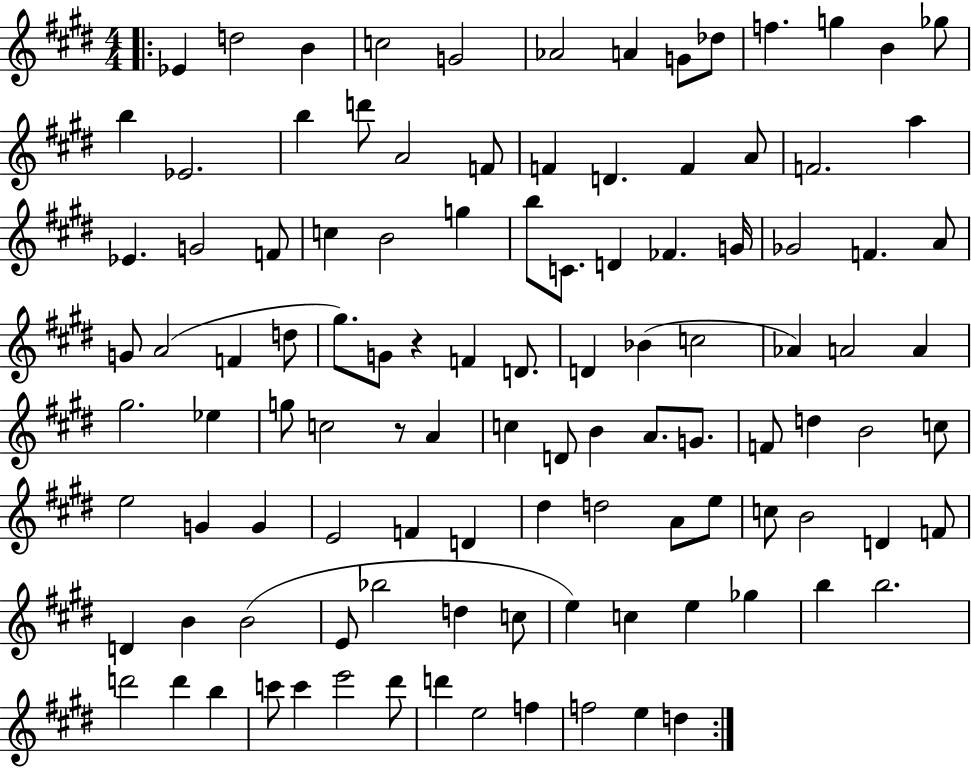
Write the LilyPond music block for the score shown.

{
  \clef treble
  \numericTimeSignature
  \time 4/4
  \key e \major
  \repeat volta 2 { \bar ".|:" ees'4 d''2 b'4 | c''2 g'2 | aes'2 a'4 g'8 des''8 | f''4. g''4 b'4 ges''8 | \break b''4 ees'2. | b''4 d'''8 a'2 f'8 | f'4 d'4. f'4 a'8 | f'2. a''4 | \break ees'4. g'2 f'8 | c''4 b'2 g''4 | b''8 c'8. d'4 fes'4. g'16 | ges'2 f'4. a'8 | \break g'8 a'2( f'4 d''8 | gis''8.) g'8 r4 f'4 d'8. | d'4 bes'4( c''2 | aes'4) a'2 a'4 | \break gis''2. ees''4 | g''8 c''2 r8 a'4 | c''4 d'8 b'4 a'8. g'8. | f'8 d''4 b'2 c''8 | \break e''2 g'4 g'4 | e'2 f'4 d'4 | dis''4 d''2 a'8 e''8 | c''8 b'2 d'4 f'8 | \break d'4 b'4 b'2( | e'8 bes''2 d''4 c''8 | e''4) c''4 e''4 ges''4 | b''4 b''2. | \break d'''2 d'''4 b''4 | c'''8 c'''4 e'''2 dis'''8 | d'''4 e''2 f''4 | f''2 e''4 d''4 | \break }
}